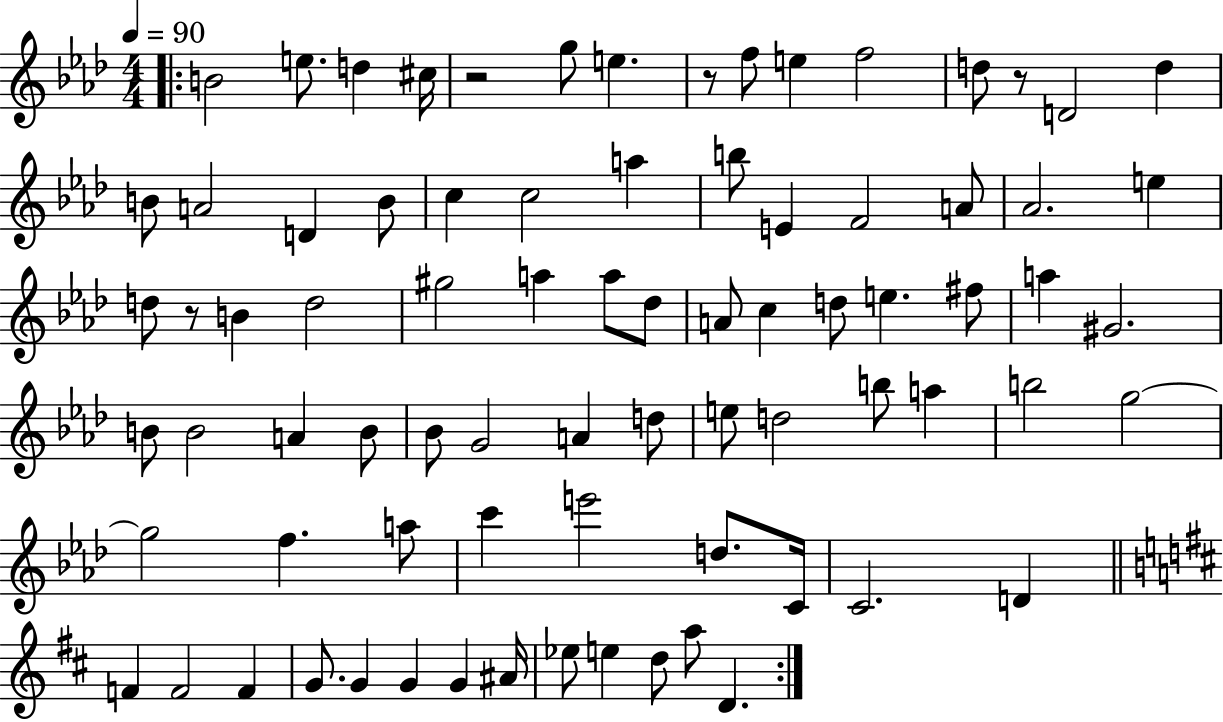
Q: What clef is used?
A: treble